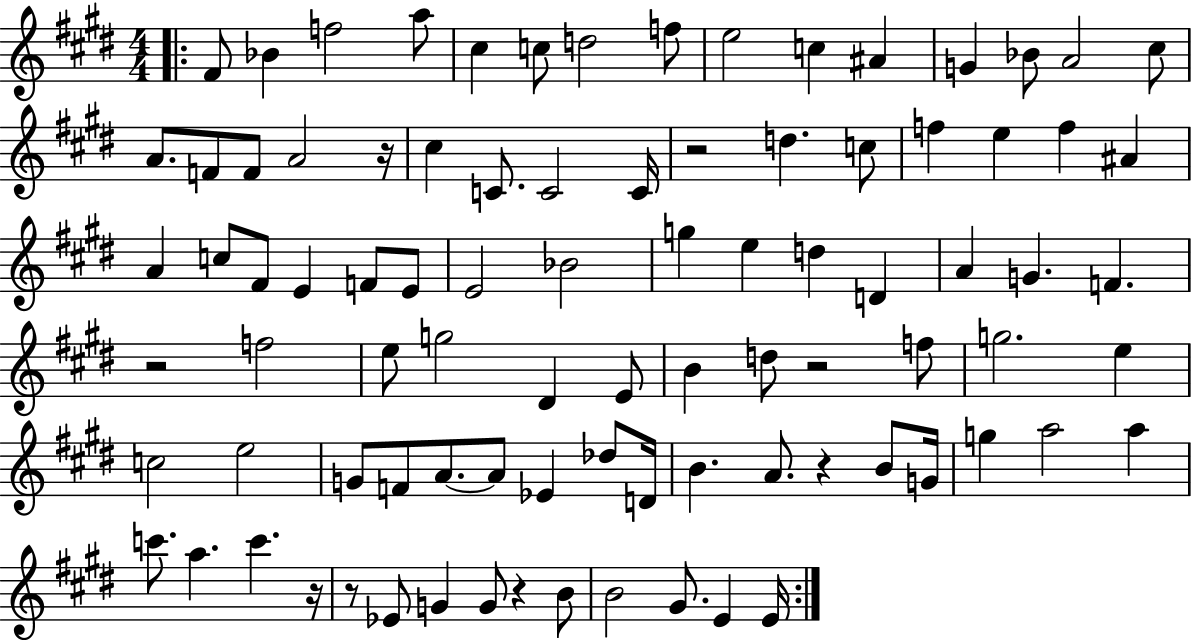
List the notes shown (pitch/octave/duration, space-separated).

F#4/e Bb4/q F5/h A5/e C#5/q C5/e D5/h F5/e E5/h C5/q A#4/q G4/q Bb4/e A4/h C#5/e A4/e. F4/e F4/e A4/h R/s C#5/q C4/e. C4/h C4/s R/h D5/q. C5/e F5/q E5/q F5/q A#4/q A4/q C5/e F#4/e E4/q F4/e E4/e E4/h Bb4/h G5/q E5/q D5/q D4/q A4/q G4/q. F4/q. R/h F5/h E5/e G5/h D#4/q E4/e B4/q D5/e R/h F5/e G5/h. E5/q C5/h E5/h G4/e F4/e A4/e. A4/e Eb4/q Db5/e D4/s B4/q. A4/e. R/q B4/e G4/s G5/q A5/h A5/q C6/e. A5/q. C6/q. R/s R/e Eb4/e G4/q G4/e R/q B4/e B4/h G#4/e. E4/q E4/s